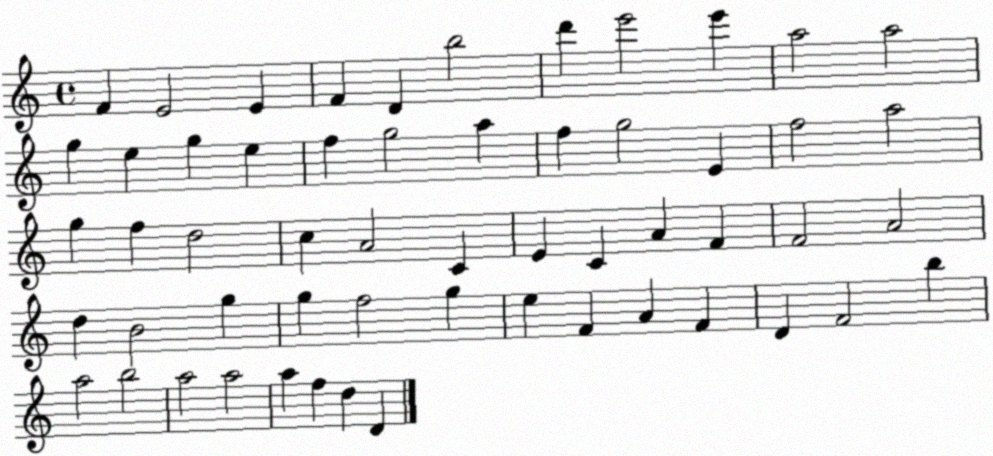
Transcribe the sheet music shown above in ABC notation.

X:1
T:
M:C
L:1/8
K:C
F2 E4 E2 | F2 D2 b4 | d'2 e'4 e'2 | a4 a4 |
g2 e2 g2 e2 | f2 g4 a2 | f2 g4 E2 | f4 a4 |
g2 f2 d4 | c2 A4 C2 | E2 C2 A2 F2 | F4 A4 |
d2 B4 g2 | g2 f4 g2 | e2 F2 A2 F2 | D2 F4 b2 |
a4 b4 | a4 a4 | a2 f2 d2 D2 |]